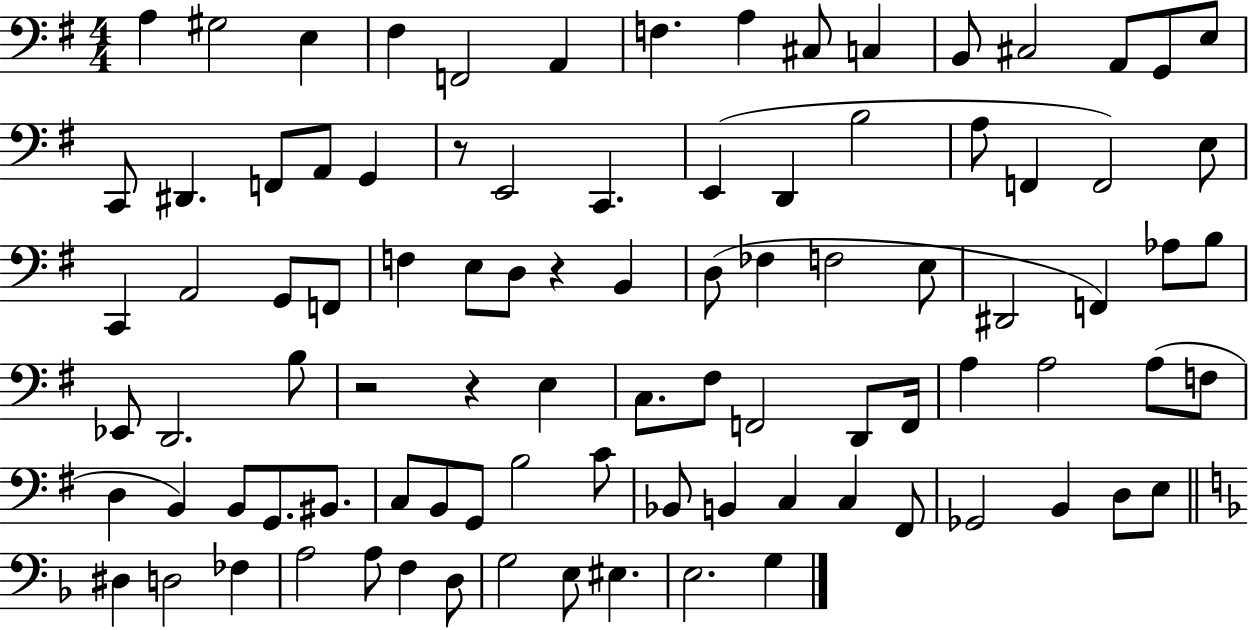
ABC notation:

X:1
T:
M:4/4
L:1/8
K:G clef=bass
A,2 ^G,4 E,2 | F,2 =F,,4 A,,2 | =F,3 A,2 ^C, =C,2 | B,, ^C,4 A,, G,, E, |
C,, ^D,,3 =F,, A,, G,,2 | z E,,4 C,,3 | (E,,2 D,,2 B,4 | A, =F,,2 =F,,4) E, |
C,,2 A,,4 G,, =F,, | =F,2 E, D, z2 B,,2 | (D, _F,2 =F,4 E, | ^D,,4 =F,,2) _A, B, |
_E,, D,,6 B, | z4 z2 E,2 | C,3/2 F, =F,,4 D,, =F,,/2 | A,2 A,4 (A, =F, |
D,2 B,,2) B,, G,,3/2 ^B,,3/2 | C, B,, G,, B,4 C | _B,, =B,,2 C,2 C,2 F,, | _G,,4 B,,2 D, E, ||
K:Dm clef=bass
^D,2 =D,4 _F,2 | A,4 A, F,2 D, | G,4 E, ^E,3 | E,6 G,2 |]